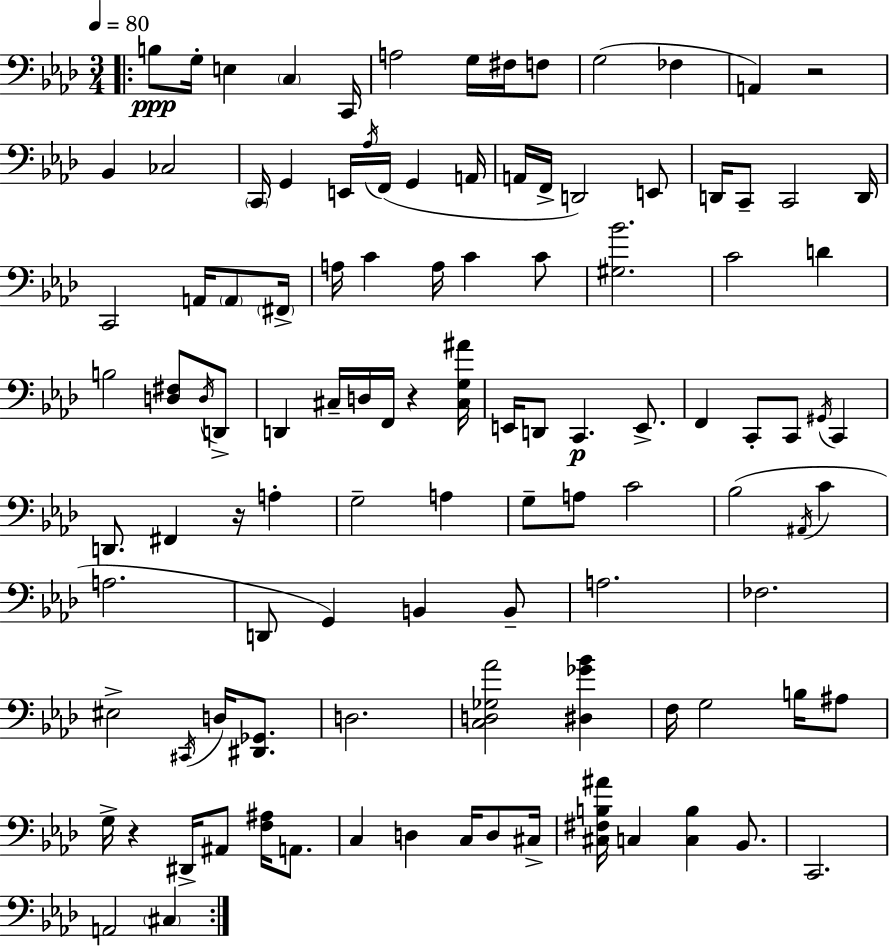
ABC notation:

X:1
T:
M:3/4
L:1/8
Q:1/4=80
K:Ab clef=bass
|: !ppp!=B, .G,/2 =E,2 C,2 C,,/2 | =A,4 G,/2 ^F,/2 =F, | (G,4 _F,2 | =A,,2) z4 |
B,,2 _C,4 | C,,/2 G,,2 =E,,/2 {/A,/2} (F,,/2 G,,2 =A,,/2 | =A,,/2 !accent!F,,/2 =D,,4) =E,, | =D,,/2 !tenuto!C,, C,,4 =D,,/2 |
C,,4 =A,,/2 =A,, !accent!^F,,/2 | =A,/2 C2 =A,/2 C2 C | [^G,B]6 | C4 =D2 |
=B,4 [=D,^F,] {/=D,/2} !accent!=D,, | =D,,2 !tenuto!^C,/2 =D,/2 F,,/2 z2 [^C,G,^A]/2 | =E,,/2 =D,, !p!C,,3 !accent!=E,,3/2 | F,,2 .C,, C,, {/^G,,/2} C,,2 |
=D,,3/2 ^F,,2 z/2 .=A,2 | !tenuto!G,4 =A,2 | !tenuto!G, =A, C4 | (B,4 {/^A,,/2} C2 |
=A,6 | =D,, G,,2) =B,,2 !tenuto!=B,, | =A,6 | _F,6 |
!accent!^E,4 {/^C,,/2} =D,/2 [^D,,_G,,]3/2 | =D,6 | [C,=D,_G,A]4 [^D,_GB]2 | F,/2 G,4 =B,/2 ^A, |
!accent!G,/2 z2 !accent!^D,,/2 ^A,, [F,^A,]/2 =A,,3/2 | C,2 =D,2 C,/2 =D, !accent!^C,/2 | [^C,^F,=B,^A]/2 =C,2 [=C,=B,]2 _B,,3/2 | C,,6 |
=A,,4 ^C,2 :|